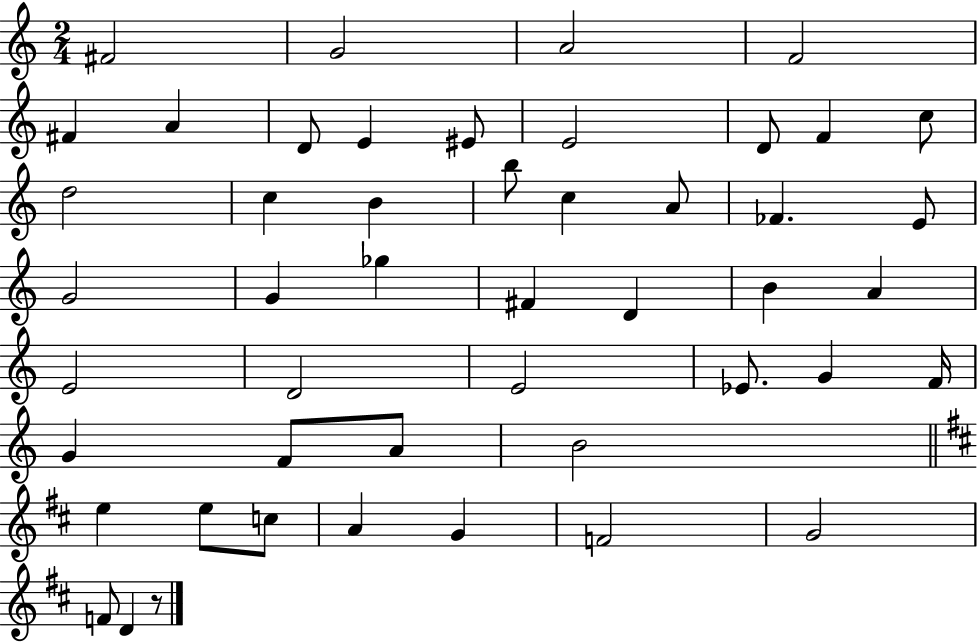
{
  \clef treble
  \numericTimeSignature
  \time 2/4
  \key c \major
  fis'2 | g'2 | a'2 | f'2 | \break fis'4 a'4 | d'8 e'4 eis'8 | e'2 | d'8 f'4 c''8 | \break d''2 | c''4 b'4 | b''8 c''4 a'8 | fes'4. e'8 | \break g'2 | g'4 ges''4 | fis'4 d'4 | b'4 a'4 | \break e'2 | d'2 | e'2 | ees'8. g'4 f'16 | \break g'4 f'8 a'8 | b'2 | \bar "||" \break \key b \minor e''4 e''8 c''8 | a'4 g'4 | f'2 | g'2 | \break f'8 d'4 r8 | \bar "|."
}